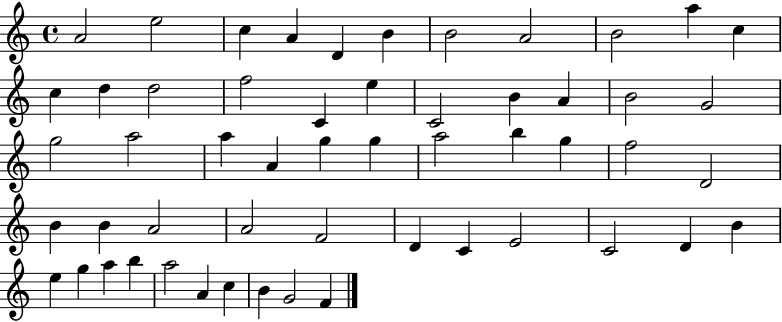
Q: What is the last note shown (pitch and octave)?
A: F4